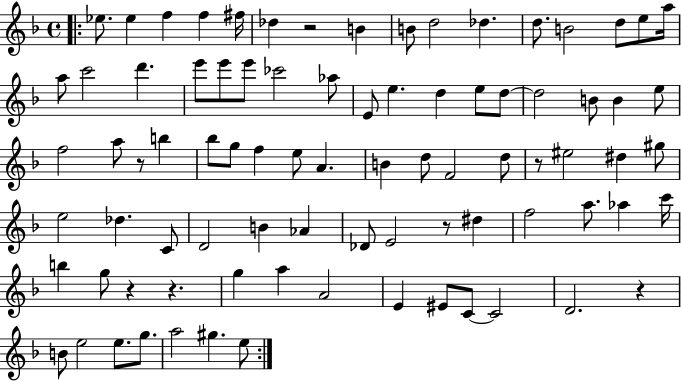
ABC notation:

X:1
T:
M:C
L:1/8
K:F
|: _e3/2 _e2 f2 f2 ^f/2 | _d2 z4 =B2 | =B d4 _d3 | d3/2 =B4 d e a/2 |
a c'4 d'3 | e' e' e' _c'4 _a | E e3 d2 e d- | d4 =B =B2 e |
f4 a z =b2 | b g f2 e A3 | =B2 d F4 d | z ^e4 ^d2 ^g |
e4 _d3 C | D4 =B2 _A2 | _D E4 z ^d2 | f4 a3/2 _a2 c'/2 |
=b2 g z2 z3 | g2 a2 A4 | E2 ^E C- C4 | D6 z2 |
=B e4 e3/2 g3/2 | a4 ^g3 e :|